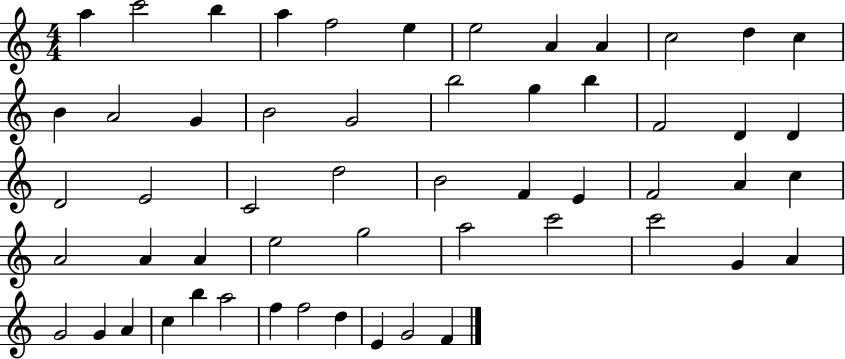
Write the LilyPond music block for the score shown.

{
  \clef treble
  \numericTimeSignature
  \time 4/4
  \key c \major
  a''4 c'''2 b''4 | a''4 f''2 e''4 | e''2 a'4 a'4 | c''2 d''4 c''4 | \break b'4 a'2 g'4 | b'2 g'2 | b''2 g''4 b''4 | f'2 d'4 d'4 | \break d'2 e'2 | c'2 d''2 | b'2 f'4 e'4 | f'2 a'4 c''4 | \break a'2 a'4 a'4 | e''2 g''2 | a''2 c'''2 | c'''2 g'4 a'4 | \break g'2 g'4 a'4 | c''4 b''4 a''2 | f''4 f''2 d''4 | e'4 g'2 f'4 | \break \bar "|."
}